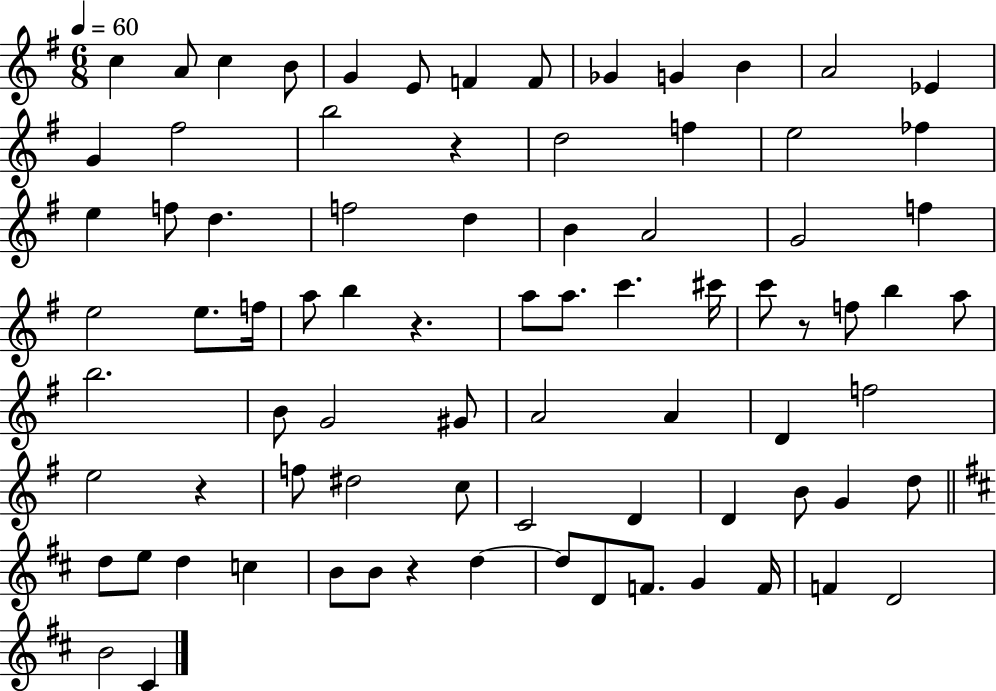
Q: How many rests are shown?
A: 5